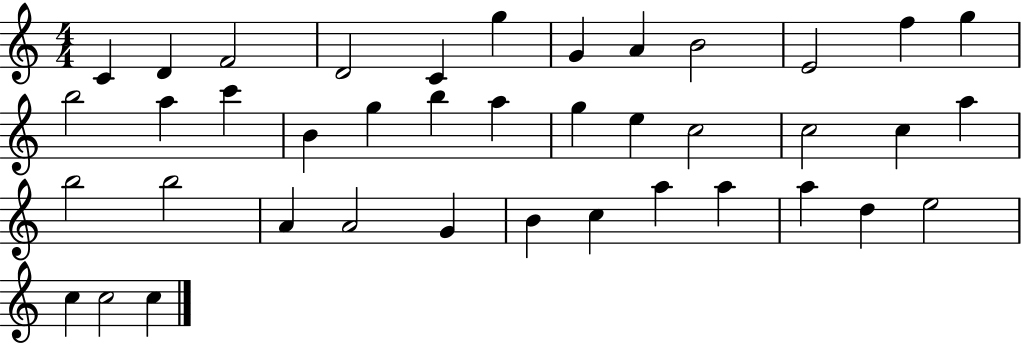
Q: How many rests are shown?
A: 0